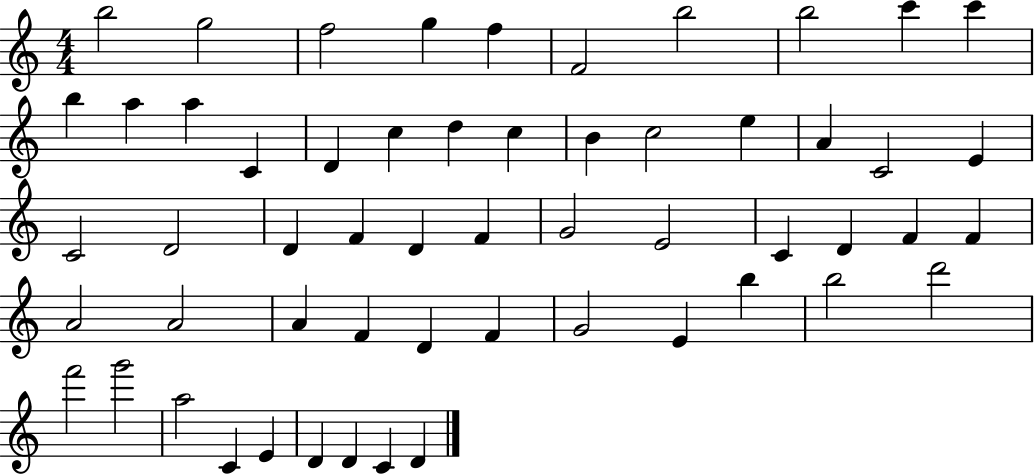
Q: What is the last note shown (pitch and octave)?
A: D4